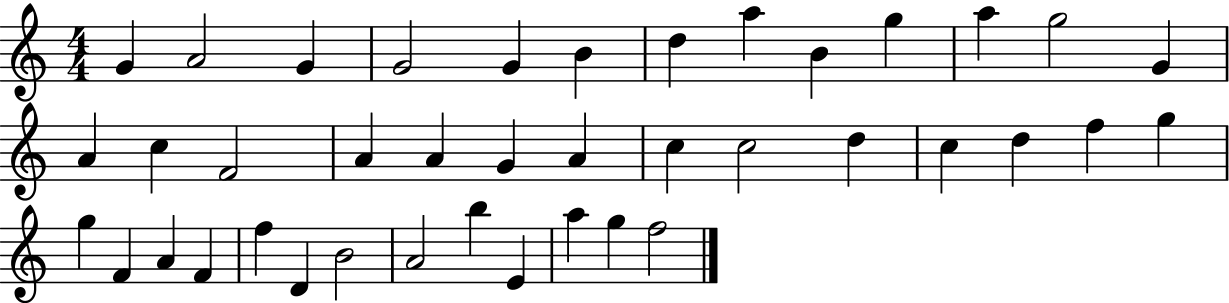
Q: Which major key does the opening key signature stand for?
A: C major